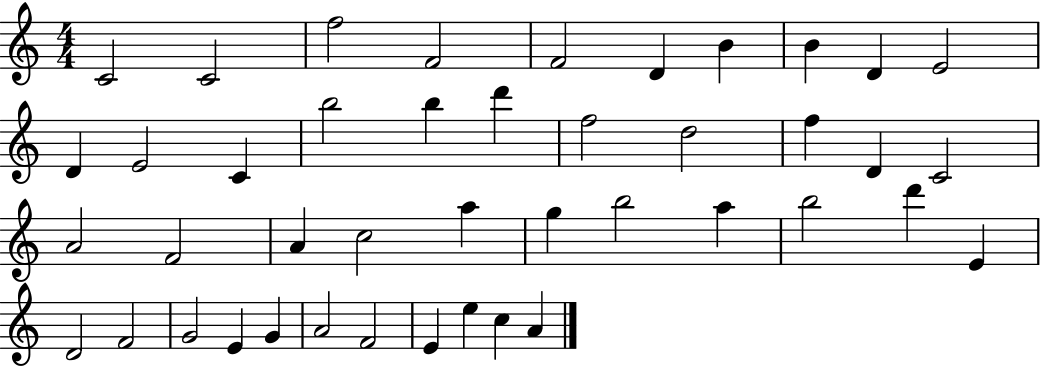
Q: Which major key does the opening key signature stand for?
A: C major